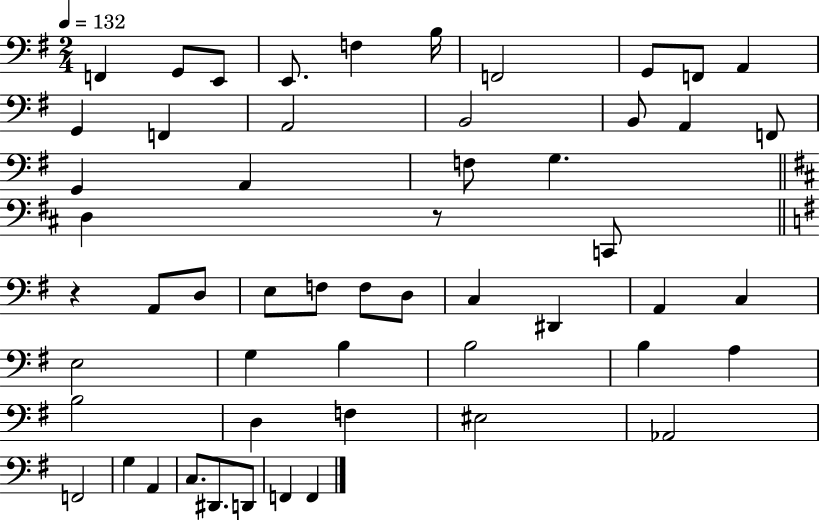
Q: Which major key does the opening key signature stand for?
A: G major